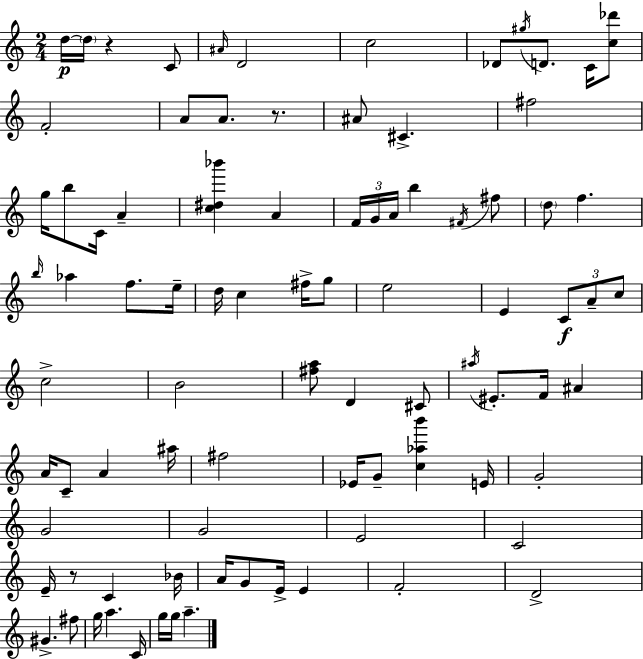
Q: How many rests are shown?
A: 3